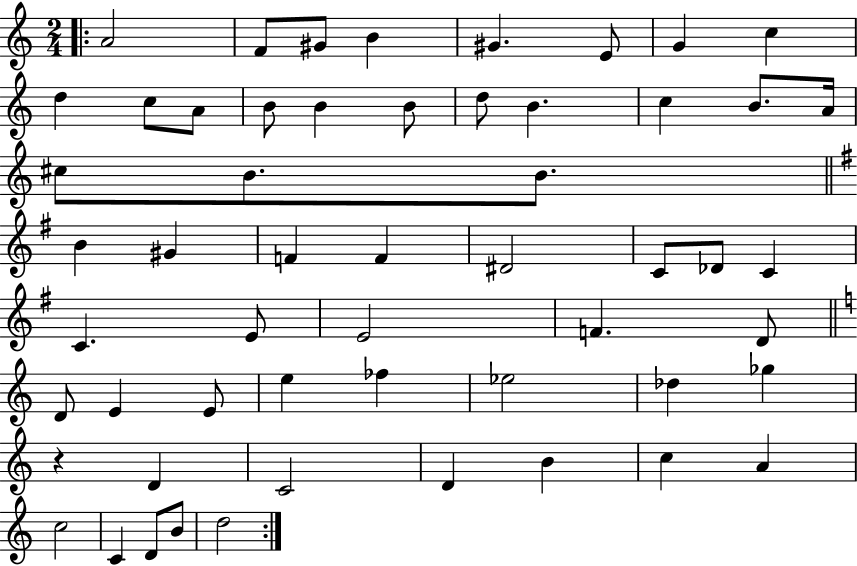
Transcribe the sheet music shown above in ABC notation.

X:1
T:
M:2/4
L:1/8
K:C
|: A4 | F ^G B2 | ^G3 E | G2 c2 |
d2 c A | B B2 B | d B3 | c2 B3/2 A/2 |
^c B3/2 B3/2 ||
K:G
B2 ^G2 | =F2 =F2 | ^D4 | C _D C2 |
C3 E | E4 | =F3 D ||
K:C
D E2 E | e2 _f2 | _e4 | _d2 _g2 |
z2 D2 | C4 | D2 B2 | c2 A2 |
c4 | C2 D B | d4 :|